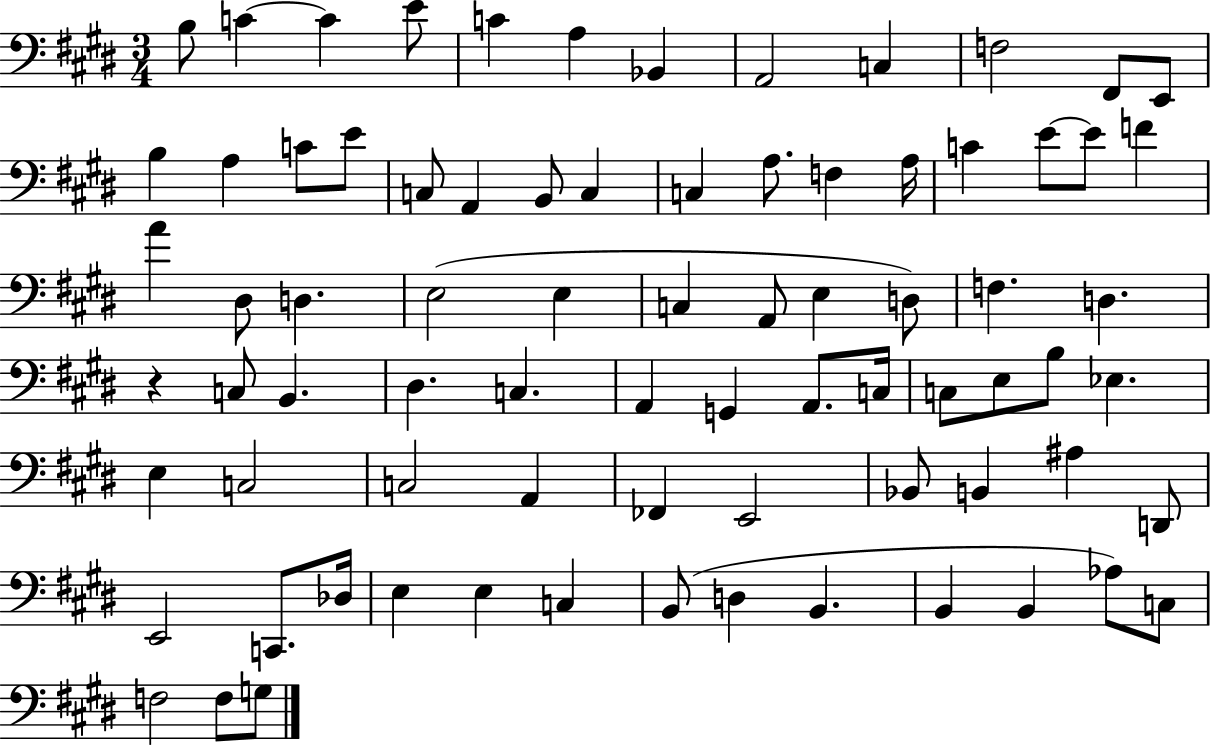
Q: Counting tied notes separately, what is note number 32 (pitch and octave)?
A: E3